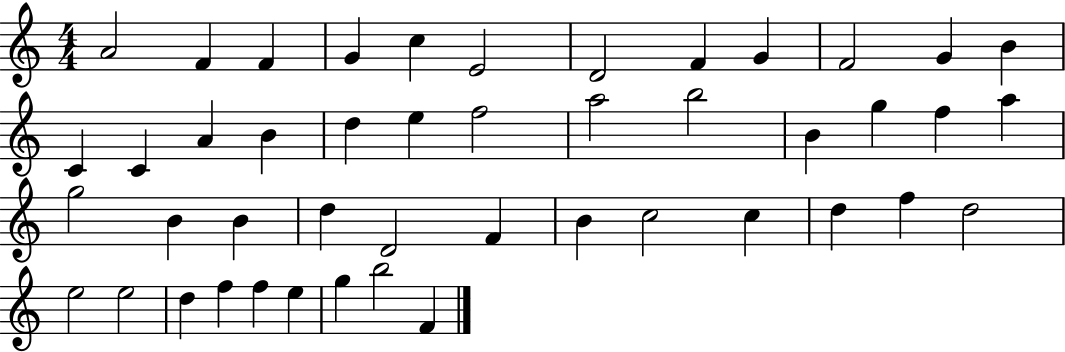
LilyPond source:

{
  \clef treble
  \numericTimeSignature
  \time 4/4
  \key c \major
  a'2 f'4 f'4 | g'4 c''4 e'2 | d'2 f'4 g'4 | f'2 g'4 b'4 | \break c'4 c'4 a'4 b'4 | d''4 e''4 f''2 | a''2 b''2 | b'4 g''4 f''4 a''4 | \break g''2 b'4 b'4 | d''4 d'2 f'4 | b'4 c''2 c''4 | d''4 f''4 d''2 | \break e''2 e''2 | d''4 f''4 f''4 e''4 | g''4 b''2 f'4 | \bar "|."
}